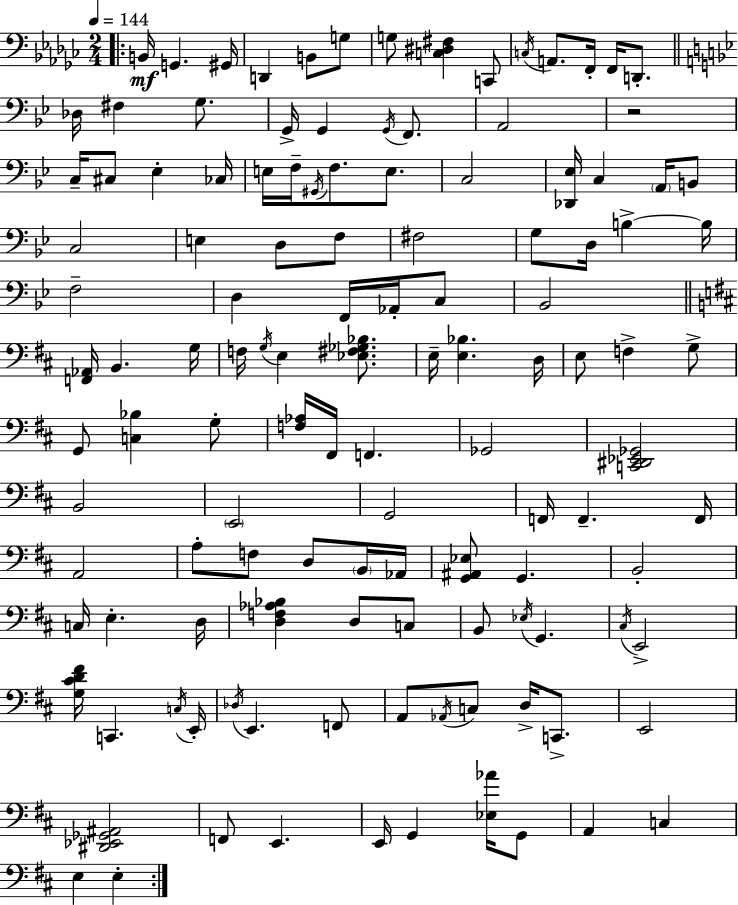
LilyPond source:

{
  \clef bass
  \numericTimeSignature
  \time 2/4
  \key ees \minor
  \tempo 4 = 144
  \repeat volta 2 { \bar ".|:" b,16\mf g,4. gis,16 | d,4 b,8 g8 | g8 <c dis fis>4 c,8 | \acciaccatura { c16 } a,8. f,16-. f,16 d,8.-. | \break \bar "||" \break \key bes \major des16 fis4 g8. | g,16-> g,4 \acciaccatura { g,16 } f,8. | a,2 | r2 | \break c16-- cis8 ees4-. ces16 | e16 f16-- \acciaccatura { gis,16 } f8. e8. | c2 | <des, ees>16 c4 \parenthesize a,16 b,8 | \break c2 | e4 d8 f8 | fis2 | g8 d16 b4->~ b16 | \break f2-- | d4 f,16 aes,16-. c8 | bes,2 | \bar "||" \break \key b \minor <f, aes,>16 b,4. g16 | f16 \acciaccatura { g16 } e4 <ees fis ges bes>8. | e16-- <e bes>4. d16 | e8 f4-> g8-> | \break g,8 <c bes>4 g8-. | <f aes>16 fis,16 f,4. | ges,2 | <c, dis, ees, ges,>2 | \break b,2 | \parenthesize e,2 | g,2 | f,16 f,4.-- f,16 | \break a,2 | a8-. f8 d8 \parenthesize b,16 aes,16 | <g, ais, ees>8 g,4. | b,2-. | \break c16 e4.-. d16 | <d f aes bes>4 d8 c8 | b,8 \acciaccatura { ees16 } g,4. | \acciaccatura { cis16 } e,2-> | \break <g cis' d' fis'>16 c,4. \acciaccatura { c16 } e,16-. | \acciaccatura { des16 } e,4. f,8 | a,8 \acciaccatura { aes,16 } c8 d16-> c,8.-> | e,2 | \break <dis, ees, ges, ais,>2 | f,8 e,4. | e,16 g,4 <ees aes'>16 g,8 | a,4 c4 | \break e4 e4-. | }
}